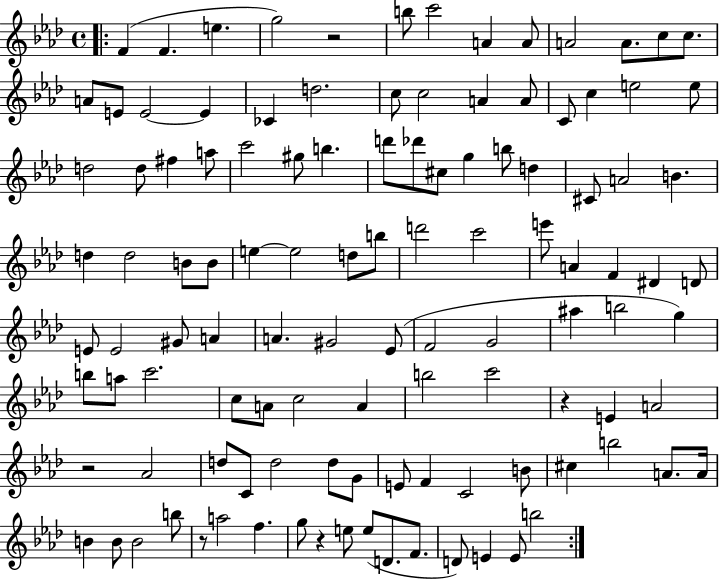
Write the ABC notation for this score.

X:1
T:
M:C
L:1/8
K:Ab
|: (F2 F3 =e3 | g4) z4 | =b c'4 =A2 =A | =A4 =A3/2 c c3/2 |
=A =E =E4- =E2 | _C2 =d6 | c c4 =A2 =A | C c2 =e4 =e |
=d4 =d ^f2 =a | c'4 ^g =b3 | =d' _d' ^c g2 =b =d2 | ^C =A4 =B3 |
=d2 =d4 =B =B | =e2- =e4 =d =b | =d'4 c'4 | =e' =A2 F2 ^D2 =D |
=E =E4 ^G =A2 | =A3 ^G4 (E | F4 G4 | ^a2 =b4 g2) |
=b =a c'6 | c =A c4 =A2 | =b4 c'4 | z2 =E2 =A4 |
z4 A4 | =d C =d4 =d G | =E F2 C4 =B | ^c2 =b4 =A3/2 =A/2 |
=B2 =B =B4 =b | z =a4 f3 | g z2 =e (=e =D3/2 F3/2 | =D) =E2 =E =b4 :|